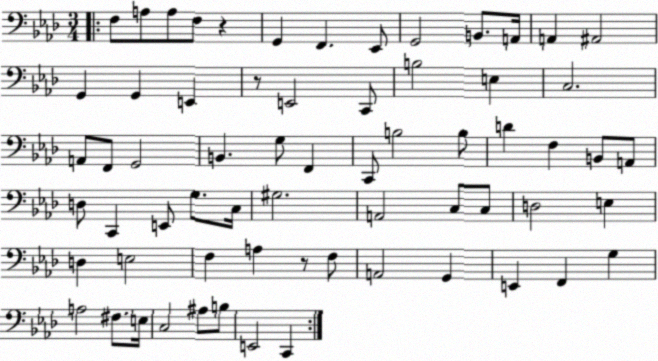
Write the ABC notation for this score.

X:1
T:
M:3/4
L:1/8
K:Ab clef=bass
|: F, =A, =A, F, z2 | G,,2 F,,3 E,, | G,,4 =B,,3/2 =A,,/2 | =A,,2 ^A,,4 |
G,,2 G,,2 =E,,2 | z =E,,4 C,, | =B,4 =E,2 | C,6 |
=A,, F,, G,,4 | =B,,3 G, F,,2 | C,, =B,4 =B, | =D2 F,2 =B,, =A,, |
=D, C,,2 =E,, G,3/2 C,/2 | ^G,6 | =A,,4 C, C, | =D,4 =E,2 |
=D,2 =E,4 | F,2 =A,2 z F, | =A,,4 G,,2 | =E,,2 F,,2 G,2 |
=A,4 ^F,3/2 =E,/2 | C,4 ^A, =B, | =E,,4 C,,2 :|